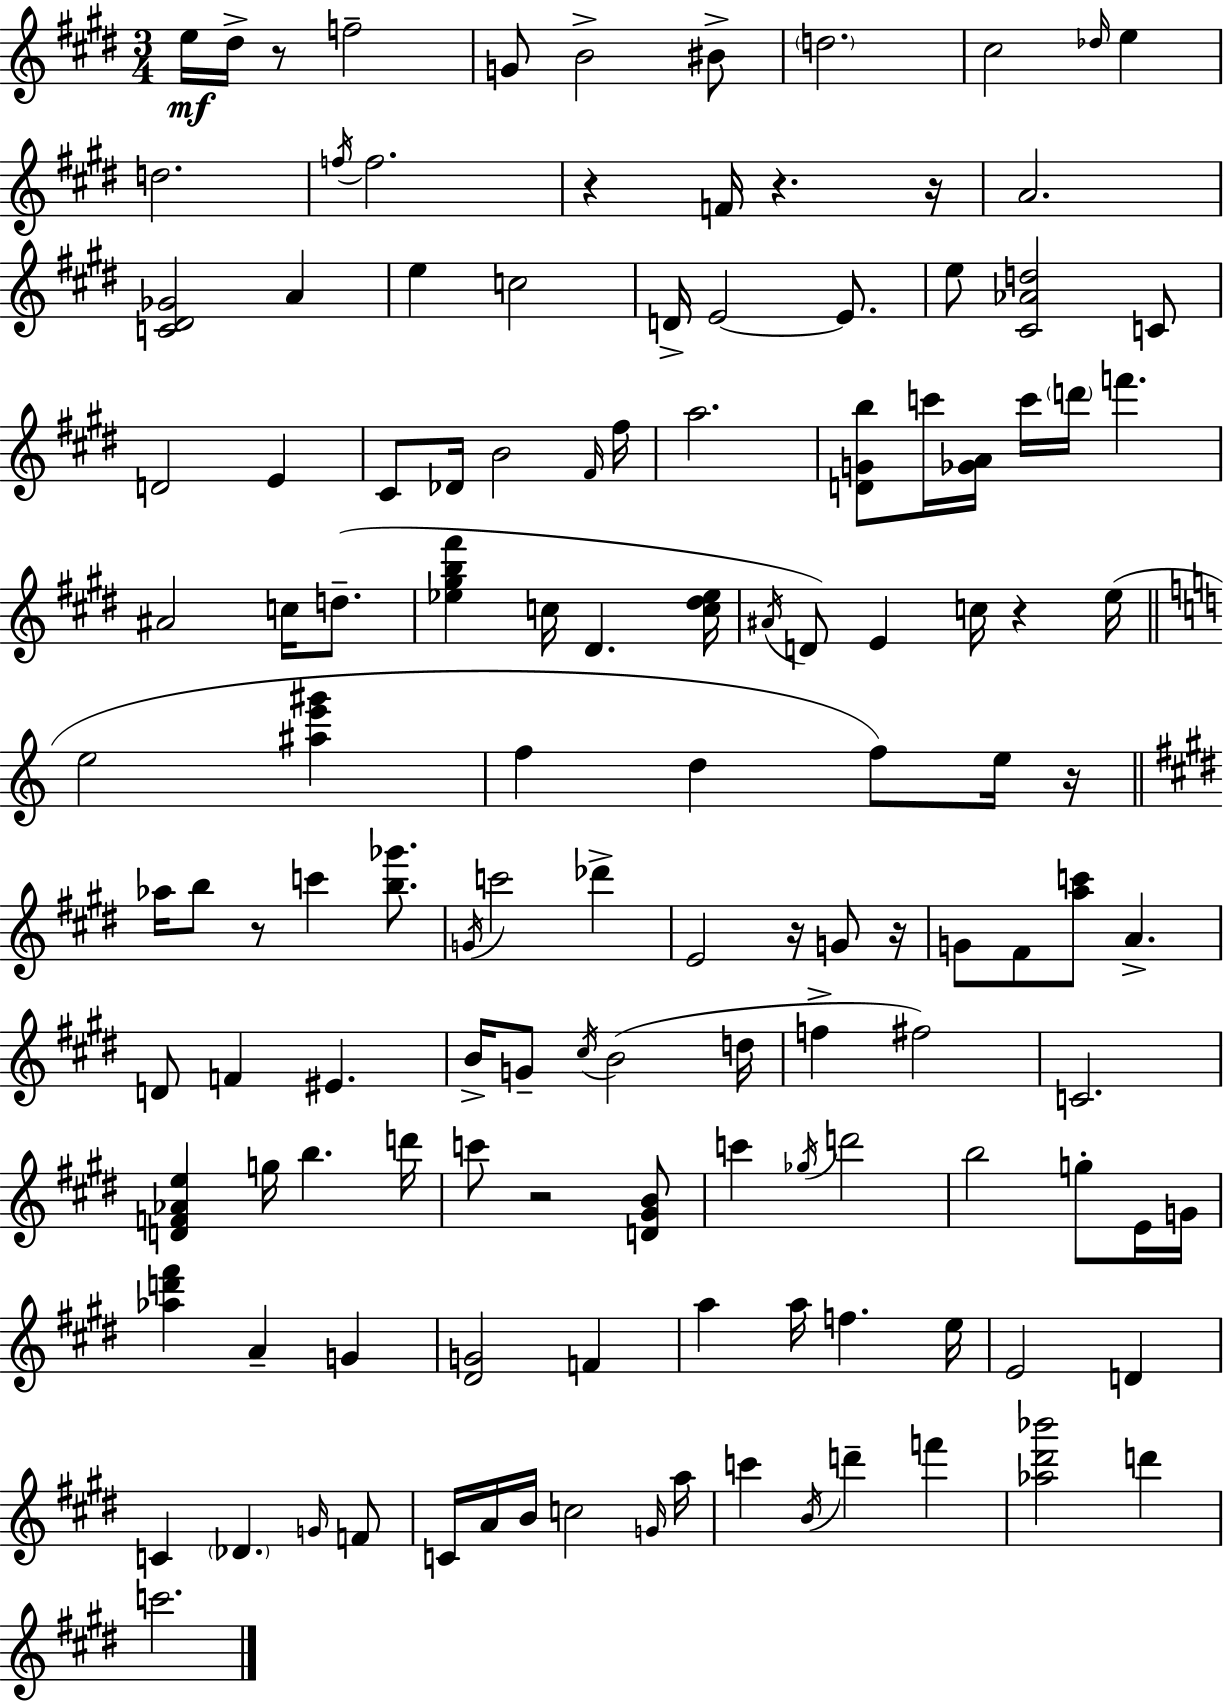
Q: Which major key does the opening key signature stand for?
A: E major